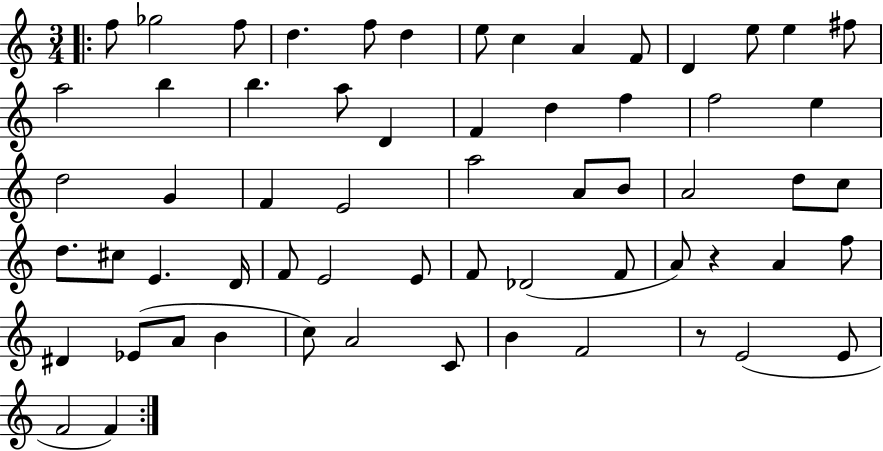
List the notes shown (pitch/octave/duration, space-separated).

F5/e Gb5/h F5/e D5/q. F5/e D5/q E5/e C5/q A4/q F4/e D4/q E5/e E5/q F#5/e A5/h B5/q B5/q. A5/e D4/q F4/q D5/q F5/q F5/h E5/q D5/h G4/q F4/q E4/h A5/h A4/e B4/e A4/h D5/e C5/e D5/e. C#5/e E4/q. D4/s F4/e E4/h E4/e F4/e Db4/h F4/e A4/e R/q A4/q F5/e D#4/q Eb4/e A4/e B4/q C5/e A4/h C4/e B4/q F4/h R/e E4/h E4/e F4/h F4/q